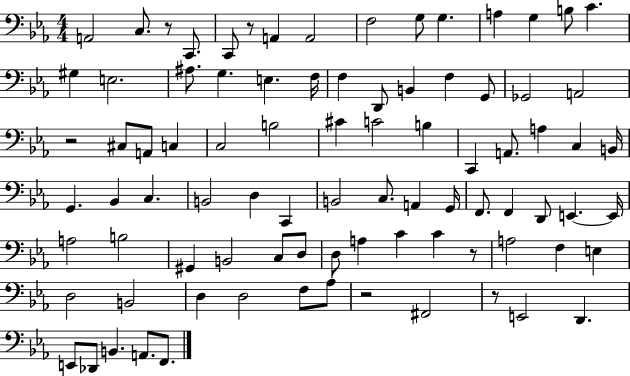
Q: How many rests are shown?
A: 6